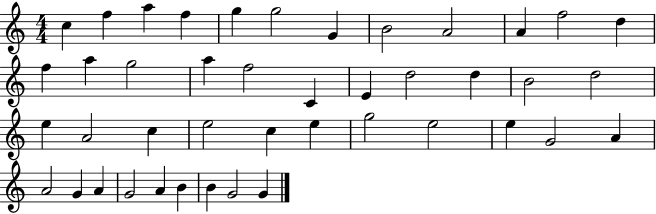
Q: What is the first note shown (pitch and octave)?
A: C5